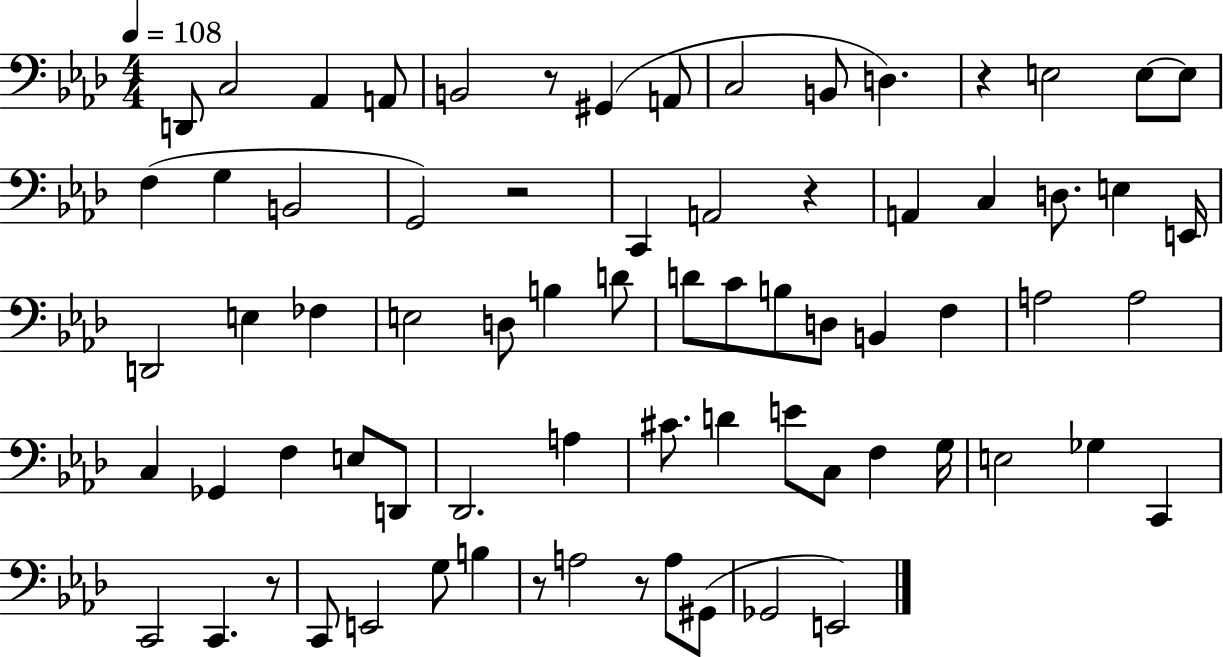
D2/e C3/h Ab2/q A2/e B2/h R/e G#2/q A2/e C3/h B2/e D3/q. R/q E3/h E3/e E3/e F3/q G3/q B2/h G2/h R/h C2/q A2/h R/q A2/q C3/q D3/e. E3/q E2/s D2/h E3/q Fb3/q E3/h D3/e B3/q D4/e D4/e C4/e B3/e D3/e B2/q F3/q A3/h A3/h C3/q Gb2/q F3/q E3/e D2/e Db2/h. A3/q C#4/e. D4/q E4/e C3/e F3/q G3/s E3/h Gb3/q C2/q C2/h C2/q. R/e C2/e E2/h G3/e B3/q R/e A3/h R/e A3/e G#2/e Gb2/h E2/h